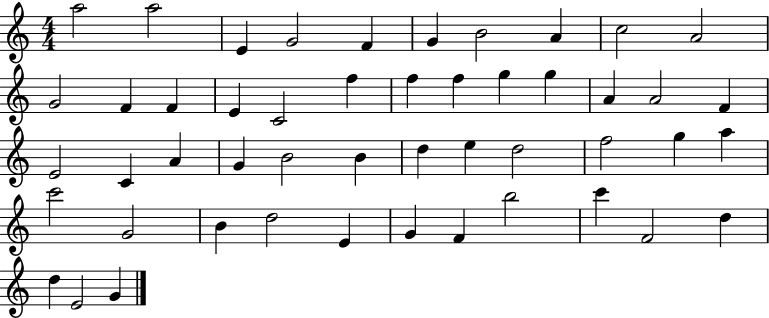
A5/h A5/h E4/q G4/h F4/q G4/q B4/h A4/q C5/h A4/h G4/h F4/q F4/q E4/q C4/h F5/q F5/q F5/q G5/q G5/q A4/q A4/h F4/q E4/h C4/q A4/q G4/q B4/h B4/q D5/q E5/q D5/h F5/h G5/q A5/q C6/h G4/h B4/q D5/h E4/q G4/q F4/q B5/h C6/q F4/h D5/q D5/q E4/h G4/q